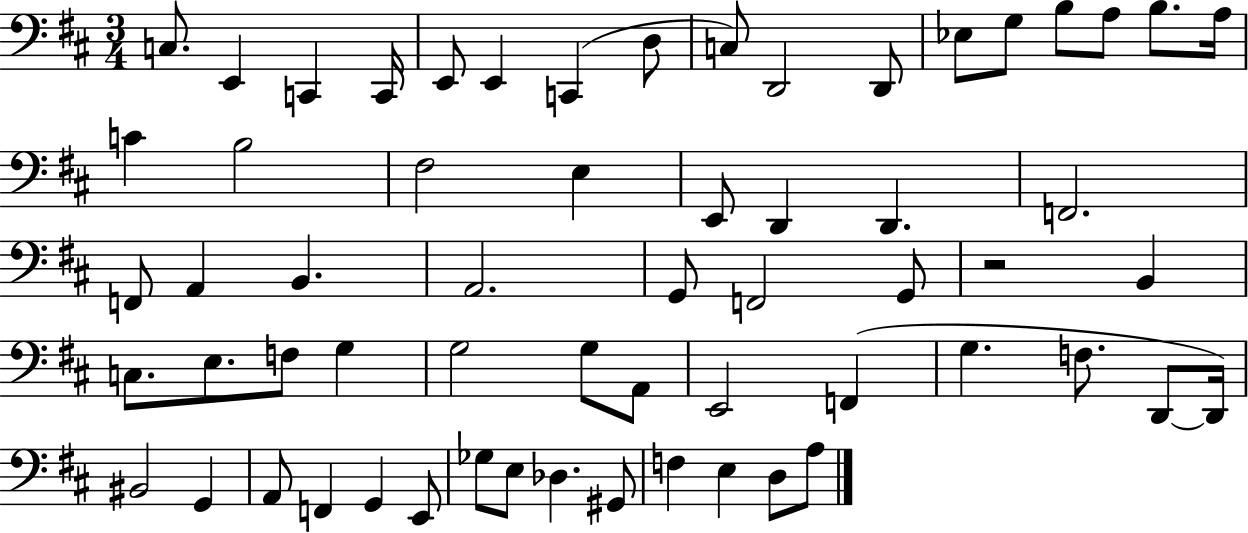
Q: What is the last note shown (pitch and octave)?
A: A3